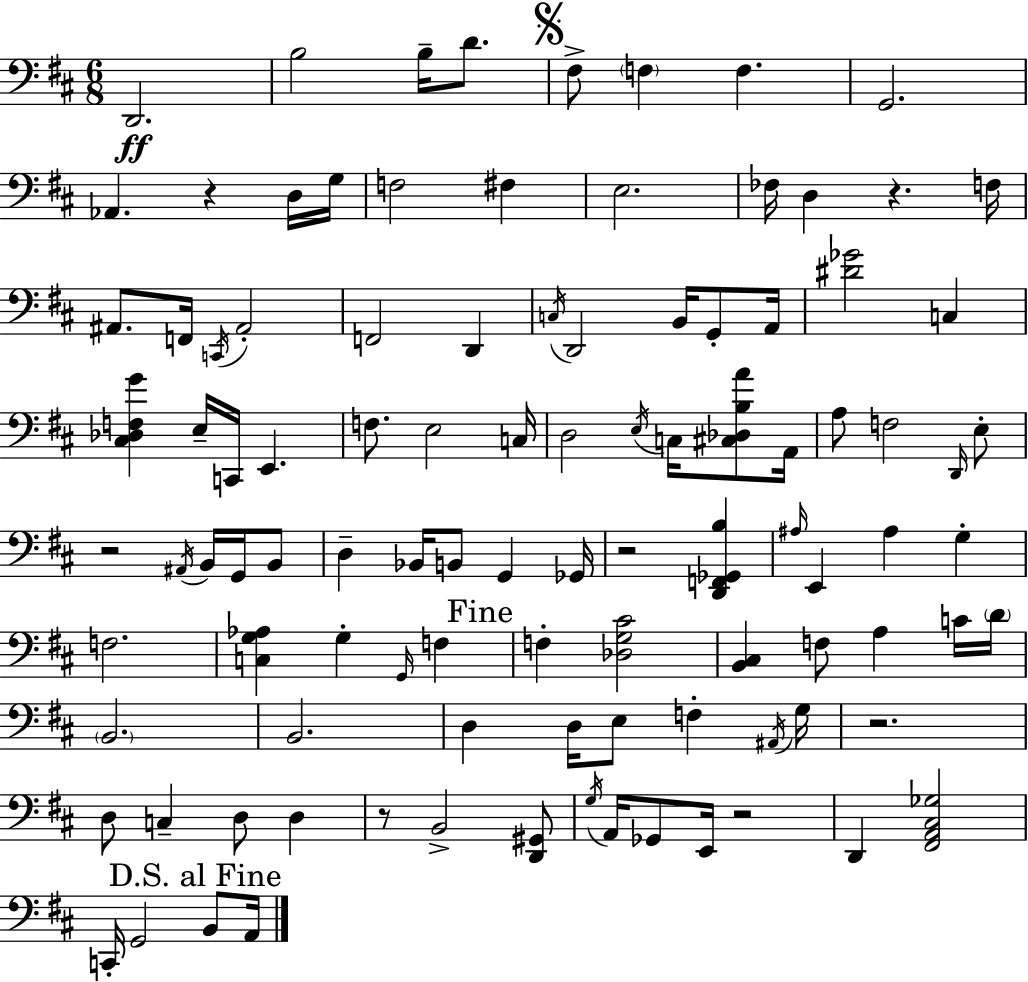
D2/h. B3/h B3/s D4/e. F#3/e F3/q F3/q. G2/h. Ab2/q. R/q D3/s G3/s F3/h F#3/q E3/h. Fb3/s D3/q R/q. F3/s A#2/e. F2/s {C2/s} A#2/h F2/h D2/q {C3/s} D2/h B2/s G2/e A2/s [D#4,Gb4]/h C3/q [C#3,Db3,F3,G4]/q E3/s C2/s E2/q. F3/e. E3/h C3/s D3/h {E3/s} C3/s [C#3,Db3,B3,A4]/e A2/s A3/e F3/h {D2/s} E3/e R/h {A#2/s} B2/s G2/s B2/e D3/q Bb2/s B2/e G2/q Gb2/s R/h [D2,F2,Gb2,B3]/q {A#3/s} E2/q A#3/q G3/q F3/h. [C3,G3,Ab3]/q G3/q {G2/s} F3/q F3/q [Db3,G3,C#4]/h [B2,C#3]/q F3/e A3/q C4/s D4/s B2/h. B2/h. D3/q D3/s E3/e F3/q {A#2/s} G3/s R/h. D3/e C3/q D3/e D3/q R/e B2/h [D2,G#2]/e {G3/s} A2/s Gb2/e E2/s R/h D2/q [F#2,A2,C#3,Gb3]/h C2/s G2/h B2/e A2/s